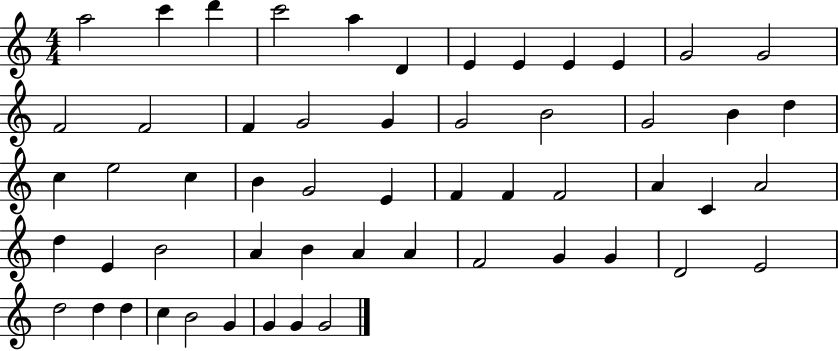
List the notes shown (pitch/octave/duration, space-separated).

A5/h C6/q D6/q C6/h A5/q D4/q E4/q E4/q E4/q E4/q G4/h G4/h F4/h F4/h F4/q G4/h G4/q G4/h B4/h G4/h B4/q D5/q C5/q E5/h C5/q B4/q G4/h E4/q F4/q F4/q F4/h A4/q C4/q A4/h D5/q E4/q B4/h A4/q B4/q A4/q A4/q F4/h G4/q G4/q D4/h E4/h D5/h D5/q D5/q C5/q B4/h G4/q G4/q G4/q G4/h